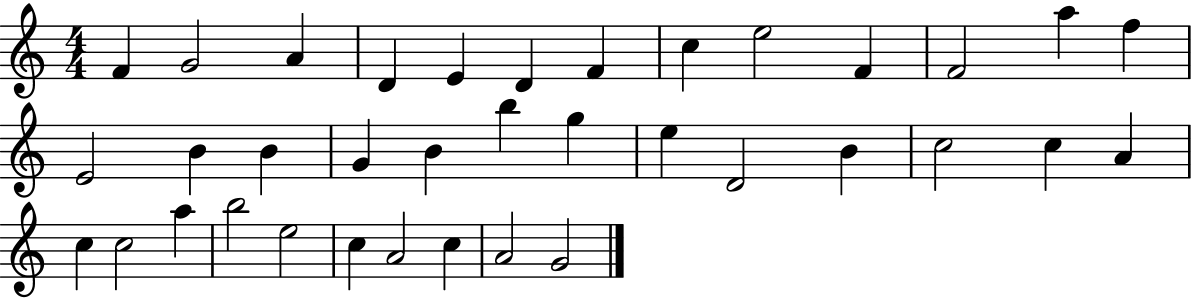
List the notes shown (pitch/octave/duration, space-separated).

F4/q G4/h A4/q D4/q E4/q D4/q F4/q C5/q E5/h F4/q F4/h A5/q F5/q E4/h B4/q B4/q G4/q B4/q B5/q G5/q E5/q D4/h B4/q C5/h C5/q A4/q C5/q C5/h A5/q B5/h E5/h C5/q A4/h C5/q A4/h G4/h